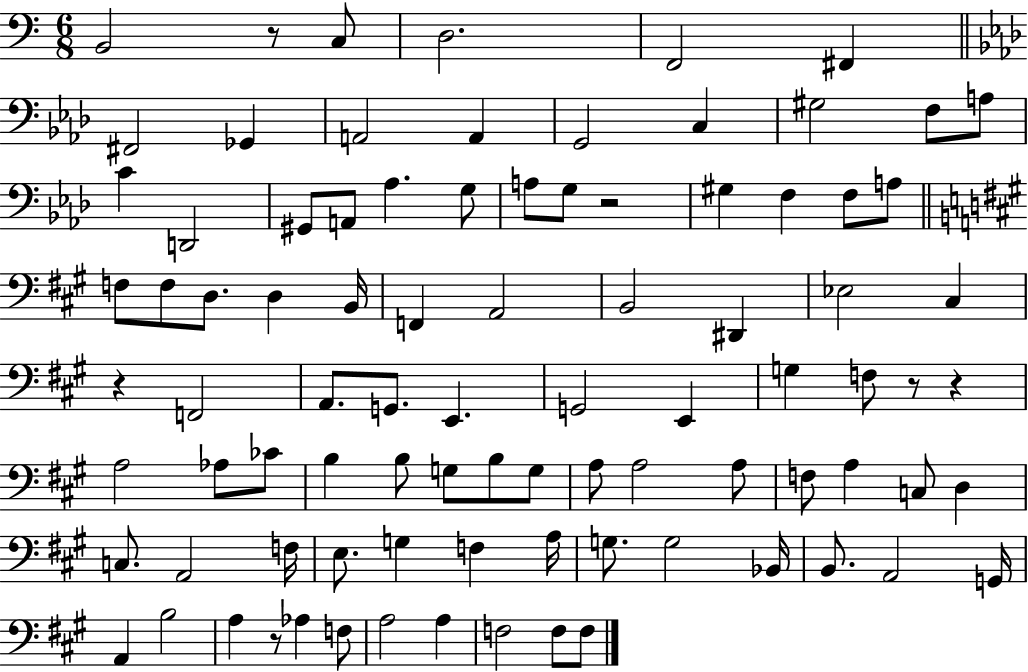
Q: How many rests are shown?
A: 6